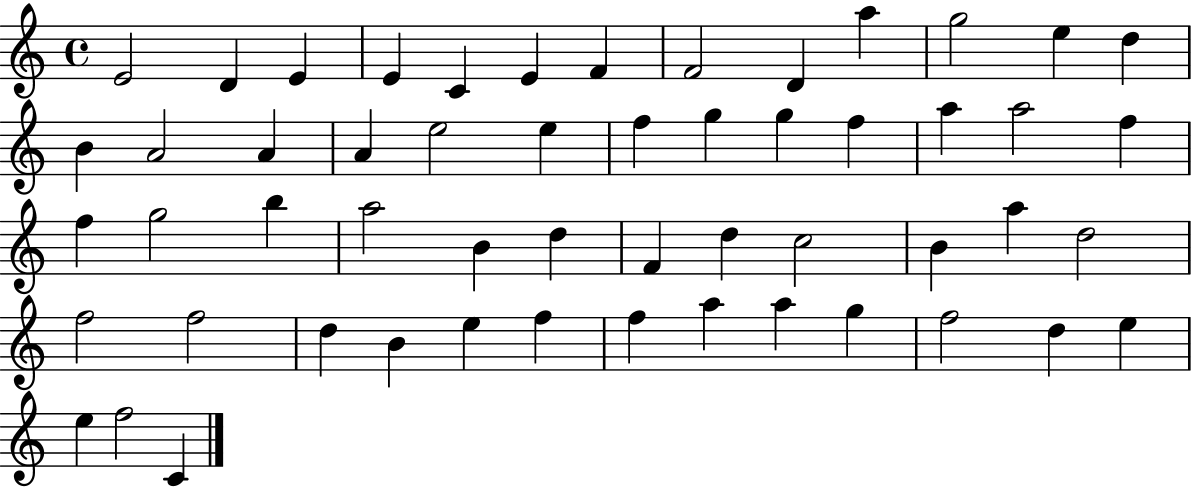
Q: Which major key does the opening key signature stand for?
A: C major